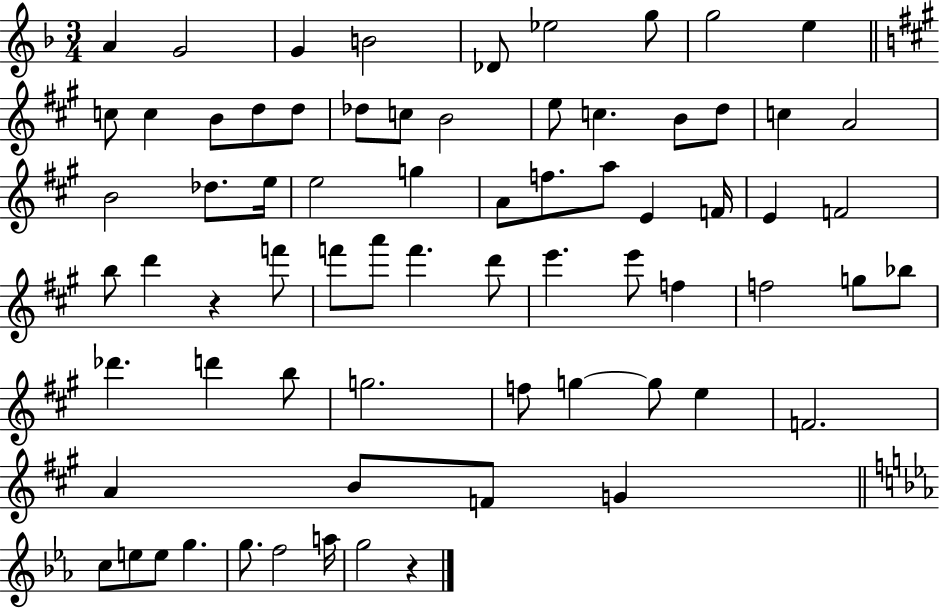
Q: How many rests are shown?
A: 2